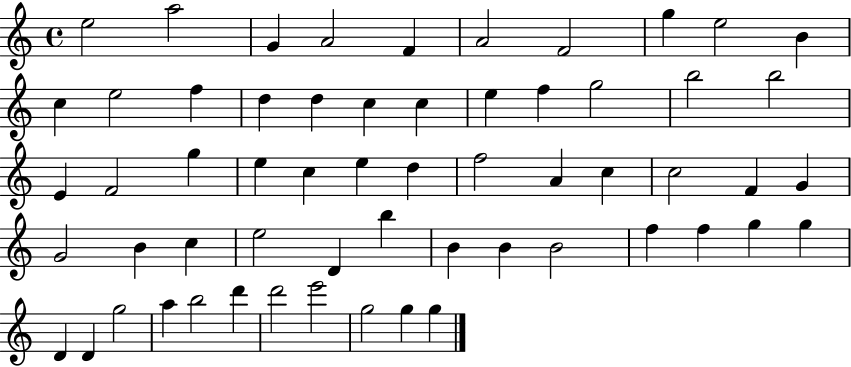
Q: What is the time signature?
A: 4/4